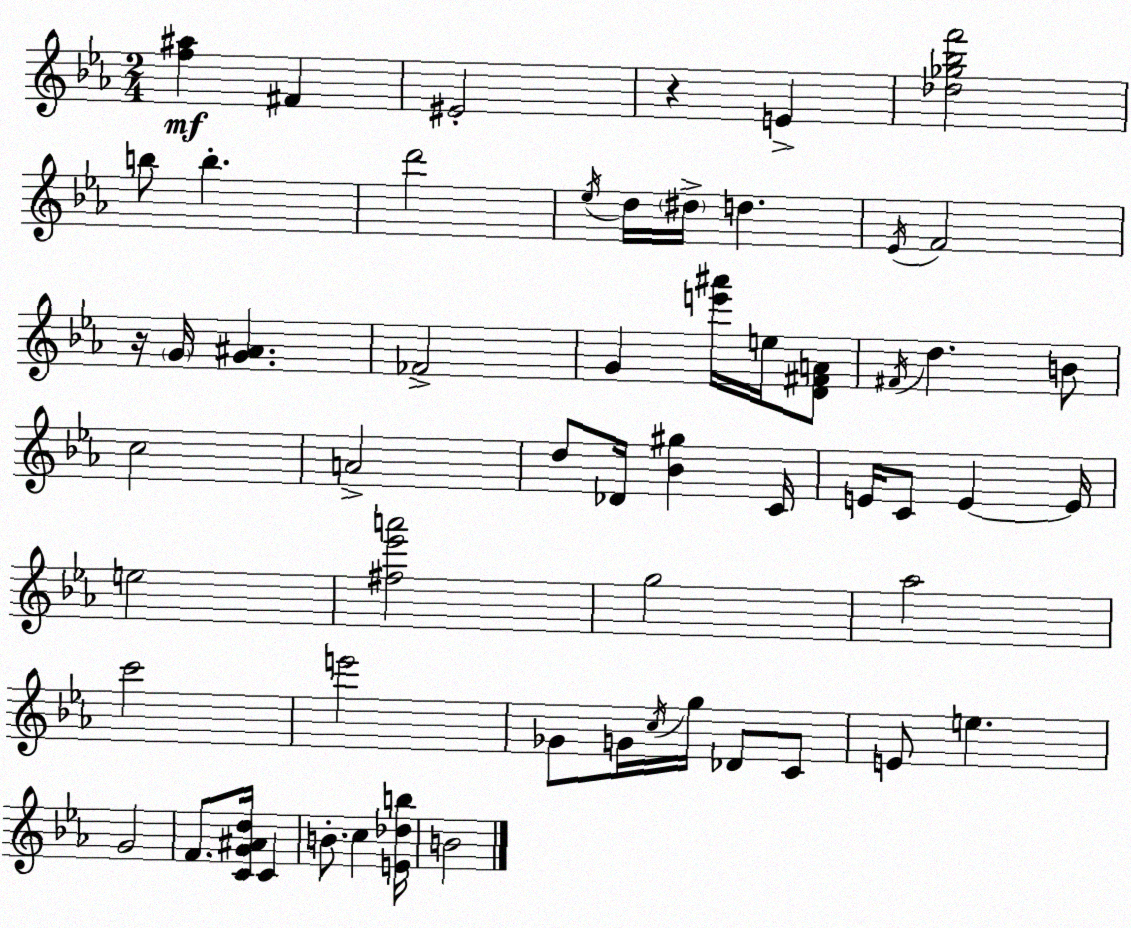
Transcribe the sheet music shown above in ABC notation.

X:1
T:
M:2/4
L:1/8
K:Cm
!mf![f^a]2 ^F2 | .^E4 | z2 !accent!=E2 | [_d_gbf']4 |
=b .=b3 | d'4 | {/e/2} d/2 !accent!^d/2 =d3 | {/E/2} F4 |
z/2 G/2 [G^A]3 | !accent!_F4 | G2 [=e'^a']/2 =e/2 [D^F=A] | {/^F/2} d3 =B |
c4 | !accent!=A4 | d _D/2 [B^g]2 C/2 | =E/2 C =E2- =E/2 |
=e4 | [^fe'=a']4 | g4 | a4 |
c'4 | =e'4 | _G =G/2 {/c/2} =g/2 _D C | =E =e3 |
G4 | F3/2 [CG^Ad]/2 C2 | .=B3/2 c2 [=E_d=b]/2 | =B4 |]